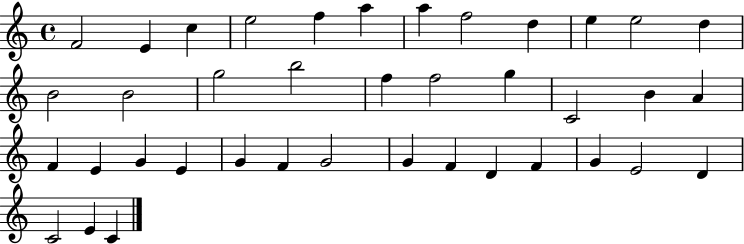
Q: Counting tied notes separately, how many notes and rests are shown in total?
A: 39